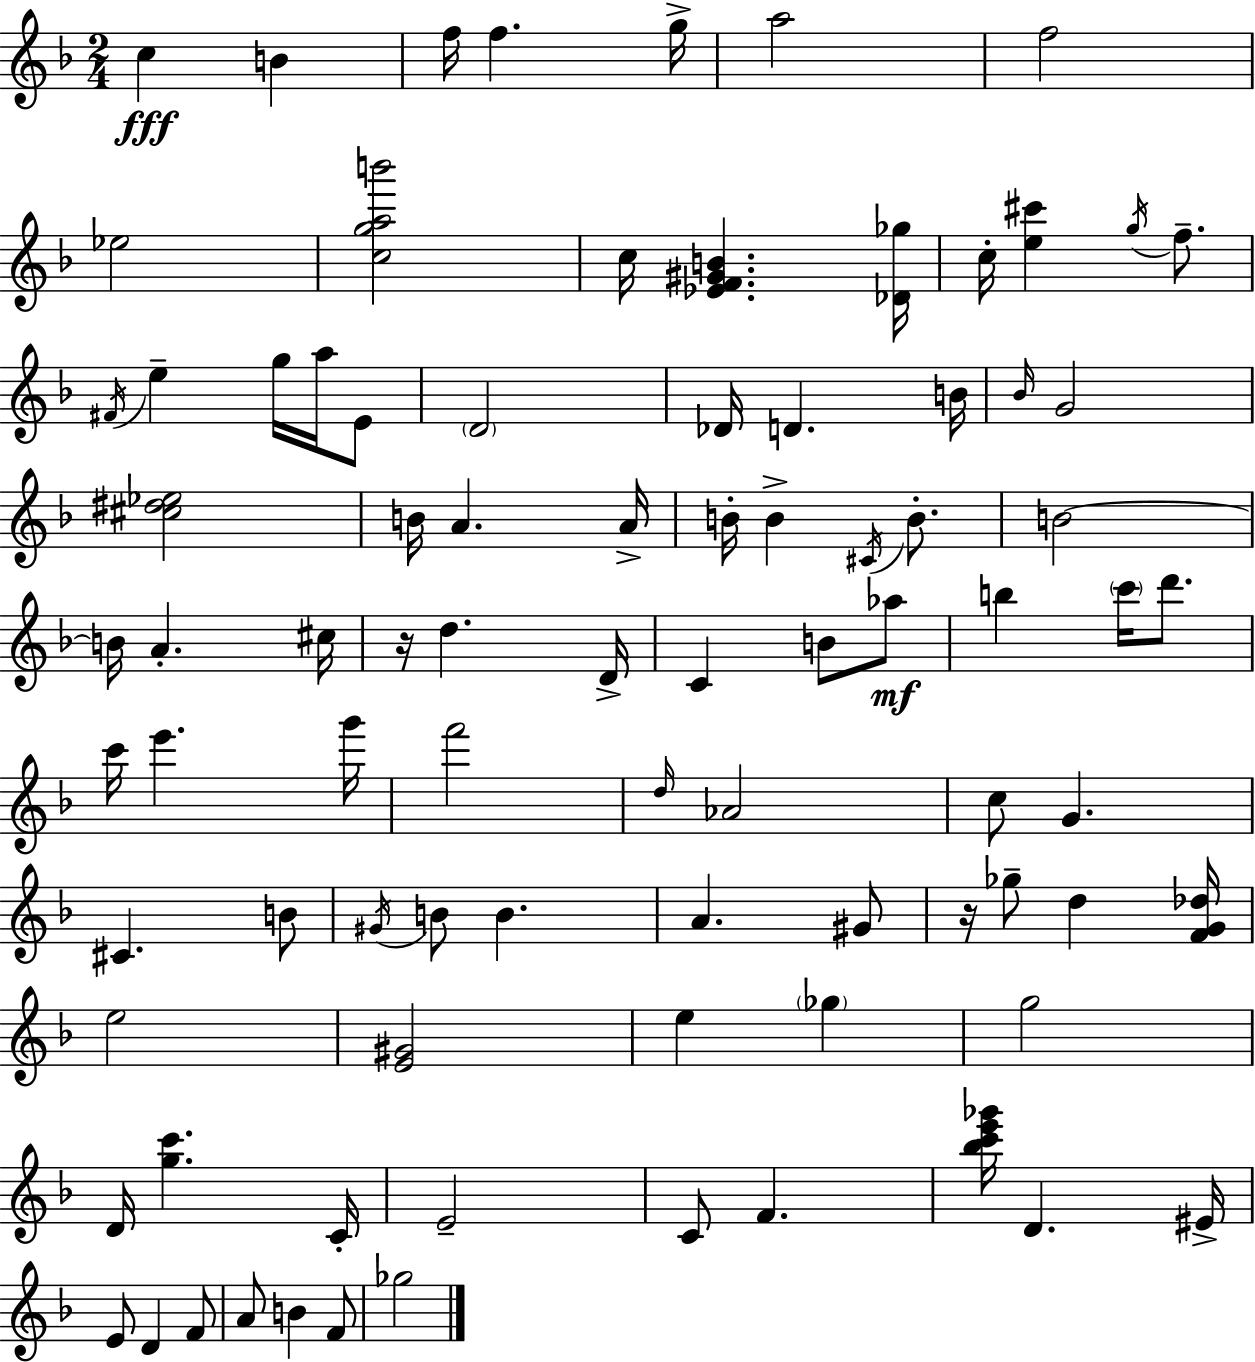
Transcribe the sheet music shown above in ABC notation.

X:1
T:
M:2/4
L:1/8
K:Dm
!fff!c2 =B2 | f/2 f3 !accent!g/2 | a4 | f4 |
_e4 | [cga=b']4 | c/2 [_EF^G=B]3 [_D_g]/2 | .c/2 [e^c']2 {/g/2} !tenuto!f3/2 |
{/^F/2} !tenuto!e2 g/2 a/2 E | D4 | _D/2 =D3 =B/2 | {B/2} G4 |
[^c^d_e]4 | =B/2 A3 !accent!A/2 | .=B/2 !accent!=B2 {/^C/2} .=B3/2 | =B4- |
=B/2 .A3 ^c/2 | z/2 d3 !accent!D/2 | C2 =B !mf!_a | =b2 c'/2 d'3/2 |
c'/2 e'3 g'/2 | f'4 | {d/2} _A4 | c G3 |
^C3 =B | {/^G/2} =B =B3 | A3 ^G | z/2 !tenuto!_g d2 [F=G_d]/2 |
e4 | [E^G]4 | e2 _g2 | g4 |
D/2 [gc']3 .C/2 | !tenuto!E4 | C F3 | [bc'e'_g']/2 D3 !accent!^E/2 |
E D2 F | A =B2 F | _g4 |]